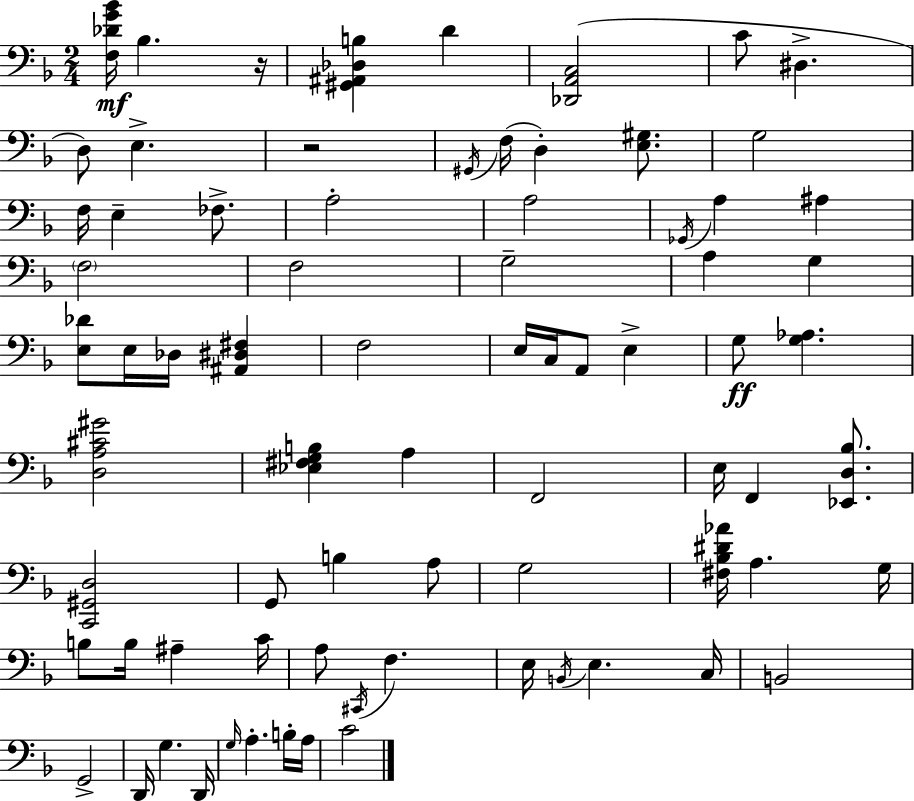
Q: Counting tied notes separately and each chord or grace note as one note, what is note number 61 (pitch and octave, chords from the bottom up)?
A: E3